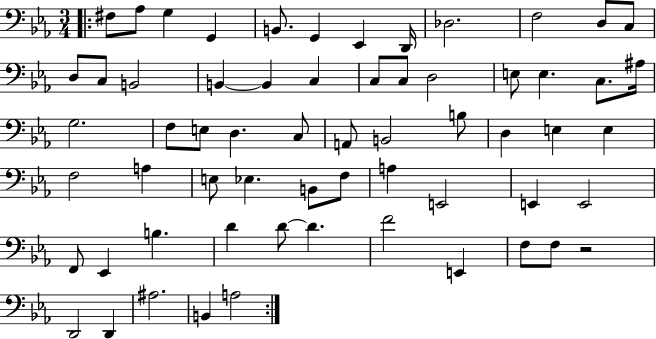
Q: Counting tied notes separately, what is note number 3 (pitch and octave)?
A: G3